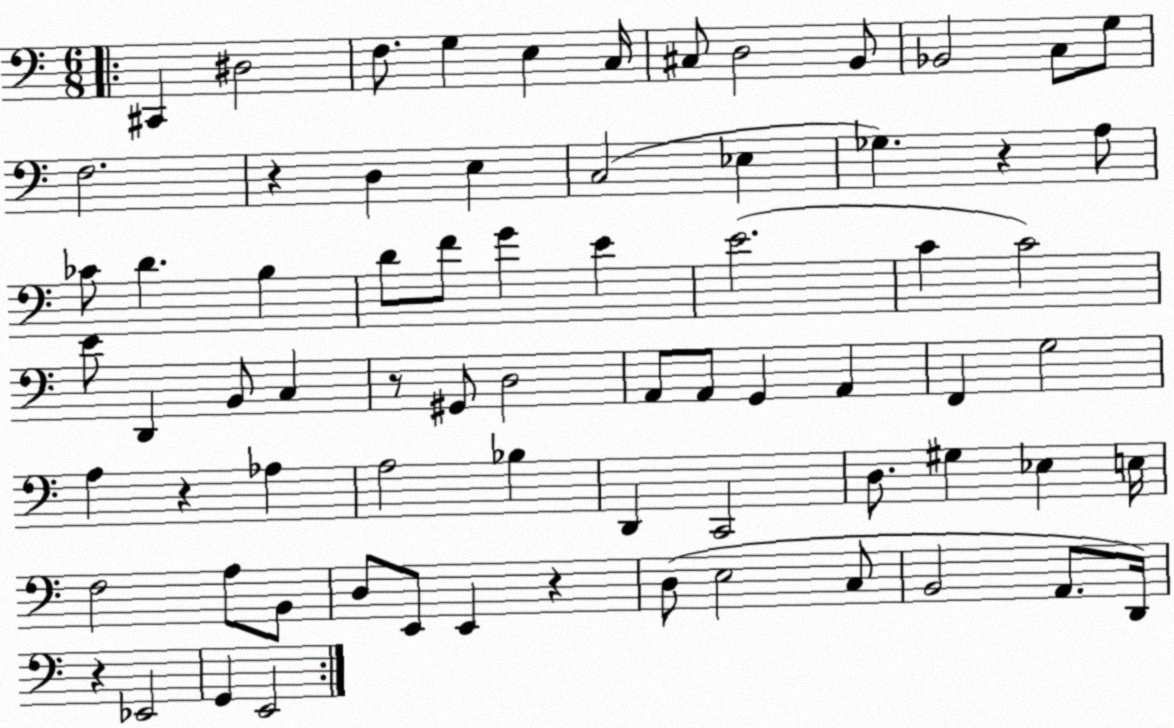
X:1
T:
M:6/8
L:1/8
K:C clef=bass
|: ^C,,2 ^D,4 | F,3/2 G,2 E,2 C,/2 | ^C, D,4 B,, | _B,,4 C, G, |
F,6 | z2 D,2 E,2 | (C,4 _E,2 | _G,3) z2 A, |
_C D3 B,2 | D F G2 E2 | (E6 | C2 C4) |
E D,,2 B,, C,2 | z ^G,, D,4 | A,, A,, G,,2 A,,2 | F,,2 G,4 |
A,2 z2 _A,2 | A,4 _B,2 | D,,2 C,,4 | D,3/2 ^G,2 _E,2 =E,/2 |
F,4 A, B,, | D, E,, E,,2 z2 | (D, E,4 C, | B,,4 A,,3/2 D,,/2) |
z2 _E,,4 | G,,2 E,,4 :|